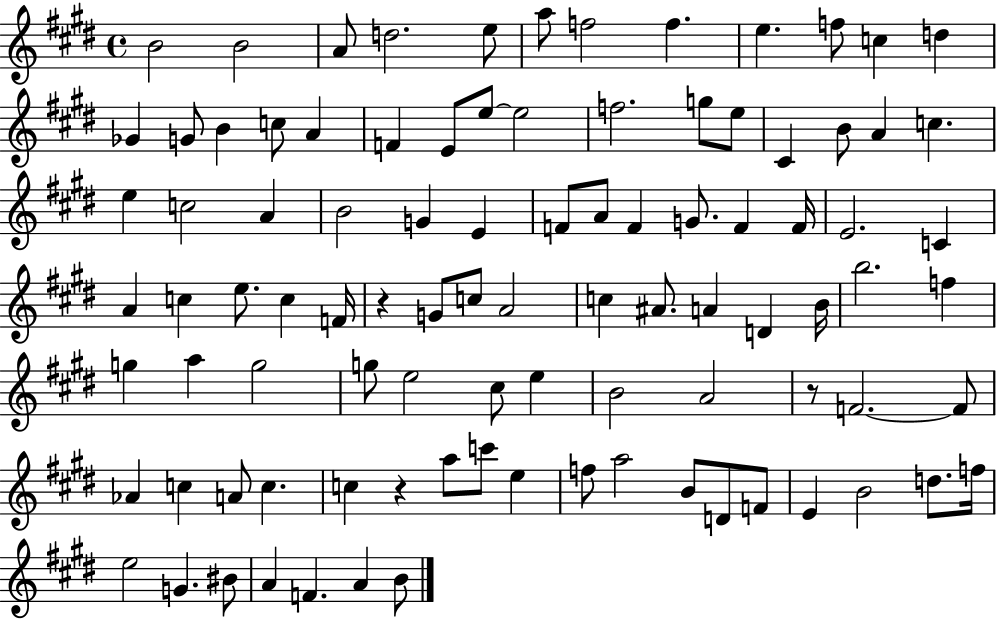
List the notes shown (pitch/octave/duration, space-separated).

B4/h B4/h A4/e D5/h. E5/e A5/e F5/h F5/q. E5/q. F5/e C5/q D5/q Gb4/q G4/e B4/q C5/e A4/q F4/q E4/e E5/e E5/h F5/h. G5/e E5/e C#4/q B4/e A4/q C5/q. E5/q C5/h A4/q B4/h G4/q E4/q F4/e A4/e F4/q G4/e. F4/q F4/s E4/h. C4/q A4/q C5/q E5/e. C5/q F4/s R/q G4/e C5/e A4/h C5/q A#4/e. A4/q D4/q B4/s B5/h. F5/q G5/q A5/q G5/h G5/e E5/h C#5/e E5/q B4/h A4/h R/e F4/h. F4/e Ab4/q C5/q A4/e C5/q. C5/q R/q A5/e C6/e E5/q F5/e A5/h B4/e D4/e F4/e E4/q B4/h D5/e. F5/s E5/h G4/q. B#4/e A4/q F4/q. A4/q B4/e